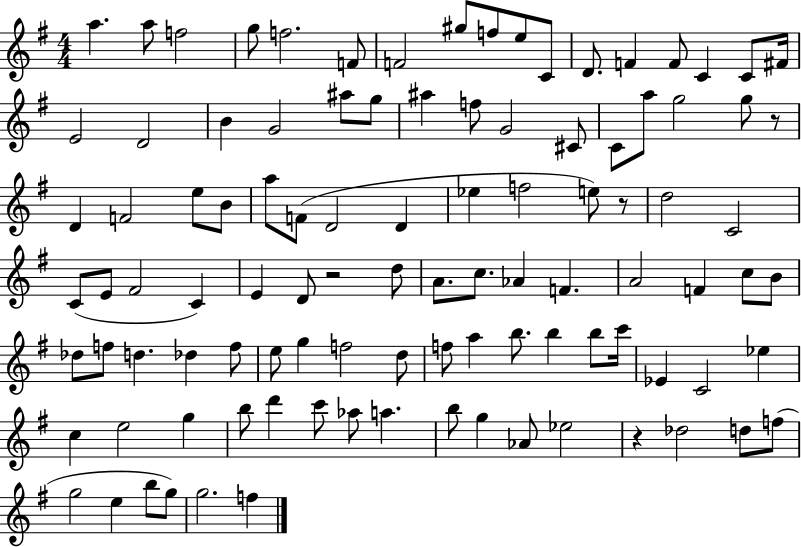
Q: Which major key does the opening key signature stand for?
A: G major